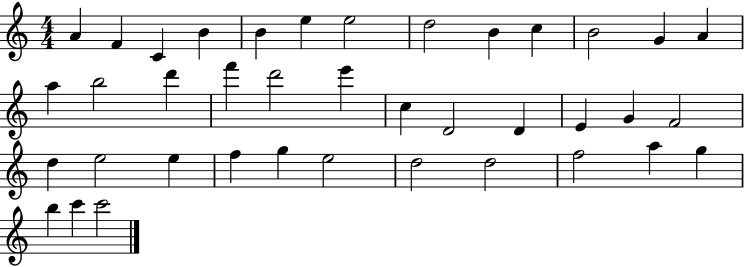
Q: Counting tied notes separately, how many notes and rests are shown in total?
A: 39